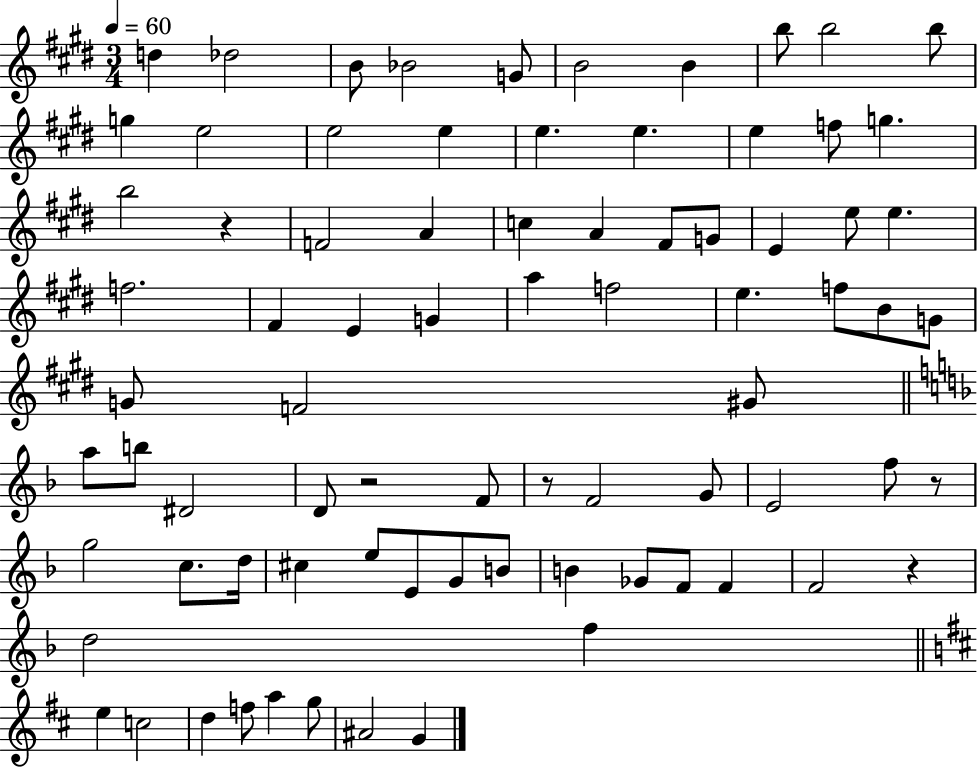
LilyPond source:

{
  \clef treble
  \numericTimeSignature
  \time 3/4
  \key e \major
  \tempo 4 = 60
  d''4 des''2 | b'8 bes'2 g'8 | b'2 b'4 | b''8 b''2 b''8 | \break g''4 e''2 | e''2 e''4 | e''4. e''4. | e''4 f''8 g''4. | \break b''2 r4 | f'2 a'4 | c''4 a'4 fis'8 g'8 | e'4 e''8 e''4. | \break f''2. | fis'4 e'4 g'4 | a''4 f''2 | e''4. f''8 b'8 g'8 | \break g'8 f'2 gis'8 | \bar "||" \break \key f \major a''8 b''8 dis'2 | d'8 r2 f'8 | r8 f'2 g'8 | e'2 f''8 r8 | \break g''2 c''8. d''16 | cis''4 e''8 e'8 g'8 b'8 | b'4 ges'8 f'8 f'4 | f'2 r4 | \break d''2 f''4 | \bar "||" \break \key b \minor e''4 c''2 | d''4 f''8 a''4 g''8 | ais'2 g'4 | \bar "|."
}